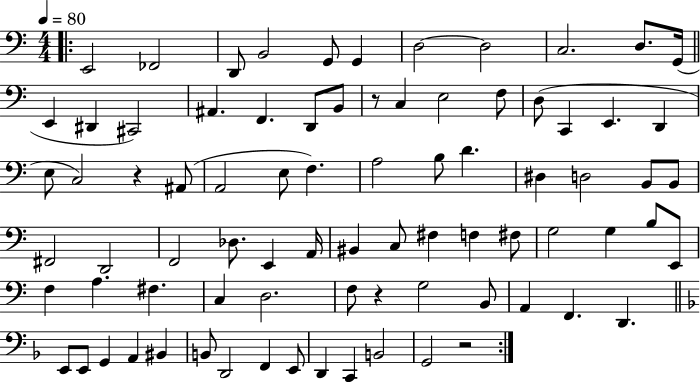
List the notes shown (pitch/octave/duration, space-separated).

E2/h Fb2/h D2/e B2/h G2/e G2/q D3/h D3/h C3/h. D3/e. G2/s E2/q D#2/q C#2/h A#2/q. F2/q. D2/e B2/e R/e C3/q E3/h F3/e D3/e C2/q E2/q. D2/q E3/e C3/h R/q A#2/e A2/h E3/e F3/q. A3/h B3/e D4/q. D#3/q D3/h B2/e B2/e F#2/h D2/h F2/h Db3/e. E2/q A2/s B#2/q C3/e F#3/q F3/q F#3/e G3/h G3/q B3/e E2/e F3/q A3/q. F#3/q. C3/q D3/h. F3/e R/q G3/h B2/e A2/q F2/q. D2/q. E2/e E2/e G2/q A2/q B#2/q B2/e D2/h F2/q E2/e D2/q C2/q B2/h G2/h R/h